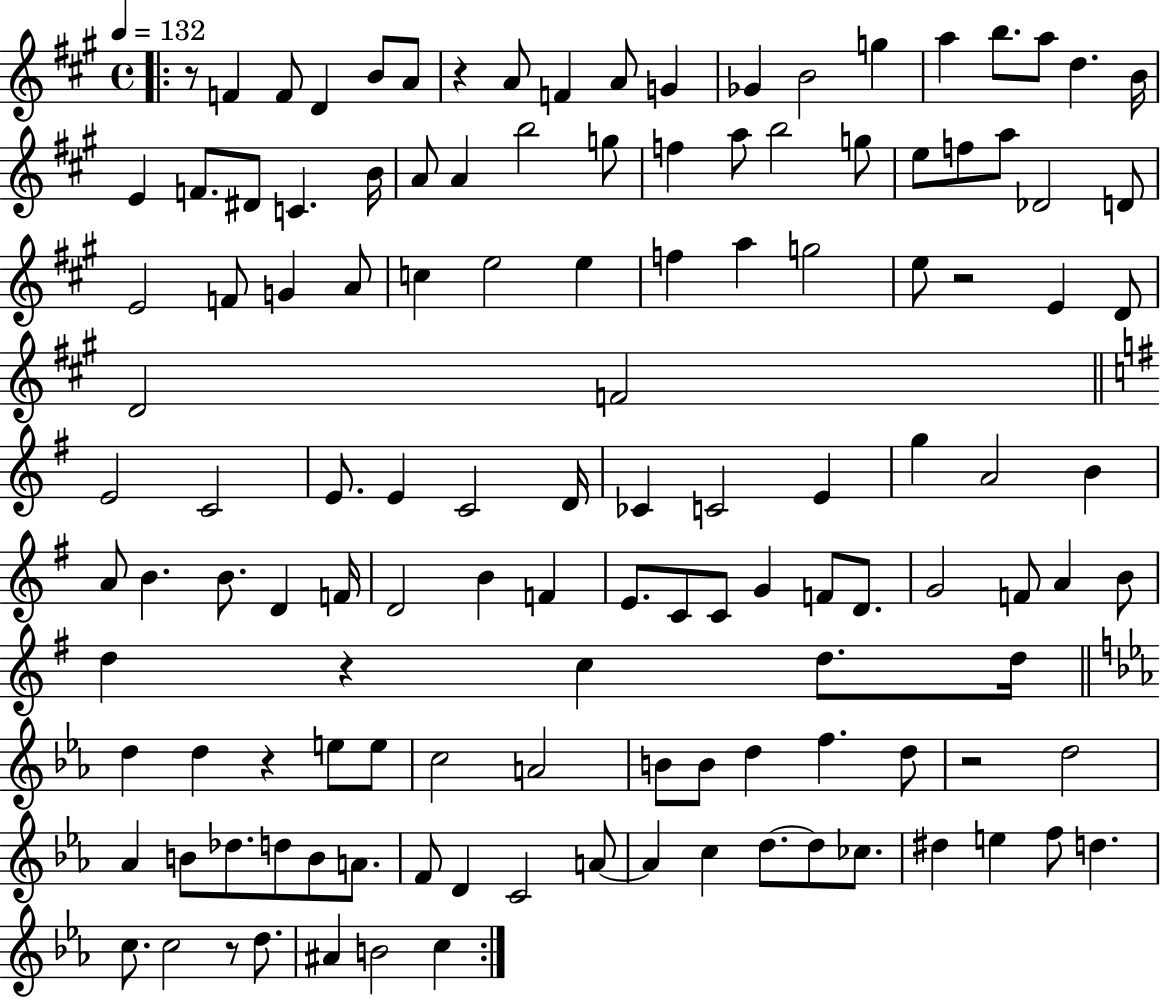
R/e F4/q F4/e D4/q B4/e A4/e R/q A4/e F4/q A4/e G4/q Gb4/q B4/h G5/q A5/q B5/e. A5/e D5/q. B4/s E4/q F4/e. D#4/e C4/q. B4/s A4/e A4/q B5/h G5/e F5/q A5/e B5/h G5/e E5/e F5/e A5/e Db4/h D4/e E4/h F4/e G4/q A4/e C5/q E5/h E5/q F5/q A5/q G5/h E5/e R/h E4/q D4/e D4/h F4/h E4/h C4/h E4/e. E4/q C4/h D4/s Cb4/q C4/h E4/q G5/q A4/h B4/q A4/e B4/q. B4/e. D4/q F4/s D4/h B4/q F4/q E4/e. C4/e C4/e G4/q F4/e D4/e. G4/h F4/e A4/q B4/e D5/q R/q C5/q D5/e. D5/s D5/q D5/q R/q E5/e E5/e C5/h A4/h B4/e B4/e D5/q F5/q. D5/e R/h D5/h Ab4/q B4/e Db5/e. D5/e B4/e A4/e. F4/e D4/q C4/h A4/e A4/q C5/q D5/e. D5/e Cb5/e. D#5/q E5/q F5/e D5/q. C5/e. C5/h R/e D5/e. A#4/q B4/h C5/q